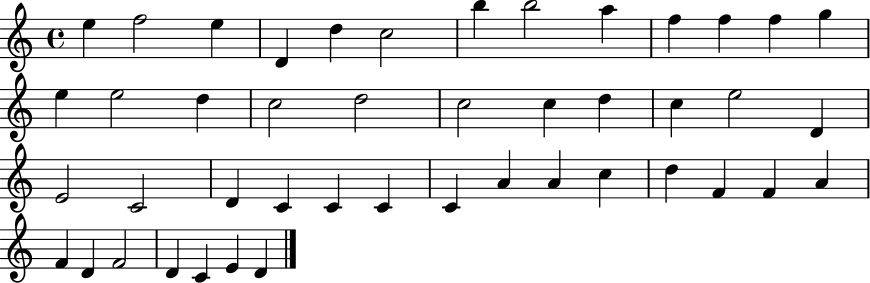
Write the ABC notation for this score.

X:1
T:
M:C
L:1/8
K:C
e2 f4 e2 | D2 d2 c4 | b2 b4 a2 | f2 f2 f2 g2 |
e2 e4 d2 | c4 d4 | c4 c2 d2 | c2 e4 D2 |
E4 C4 | D2 C2 C2 C2 | C2 A2 A2 c2 | d2 F2 F2 A2 |
F2 D2 F4 | D2 C2 E2 D2 |]